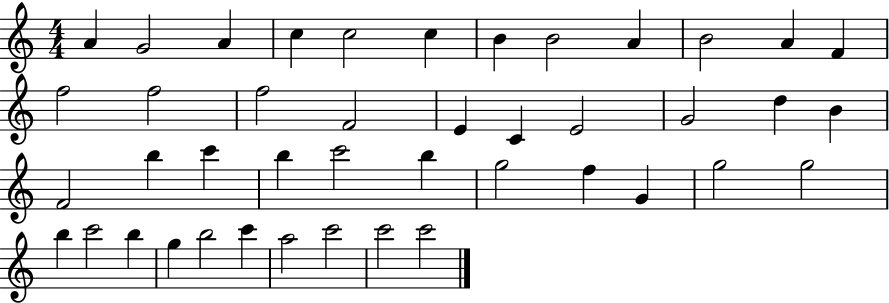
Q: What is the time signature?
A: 4/4